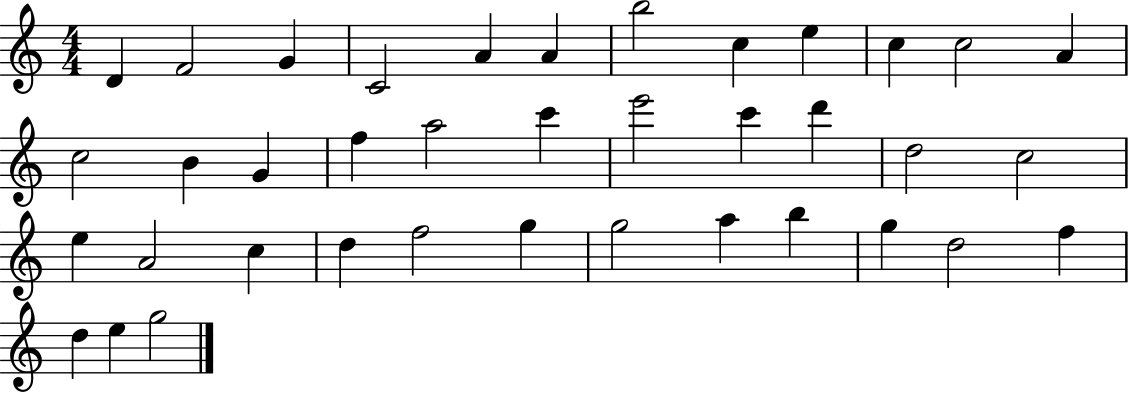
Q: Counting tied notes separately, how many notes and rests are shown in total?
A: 38